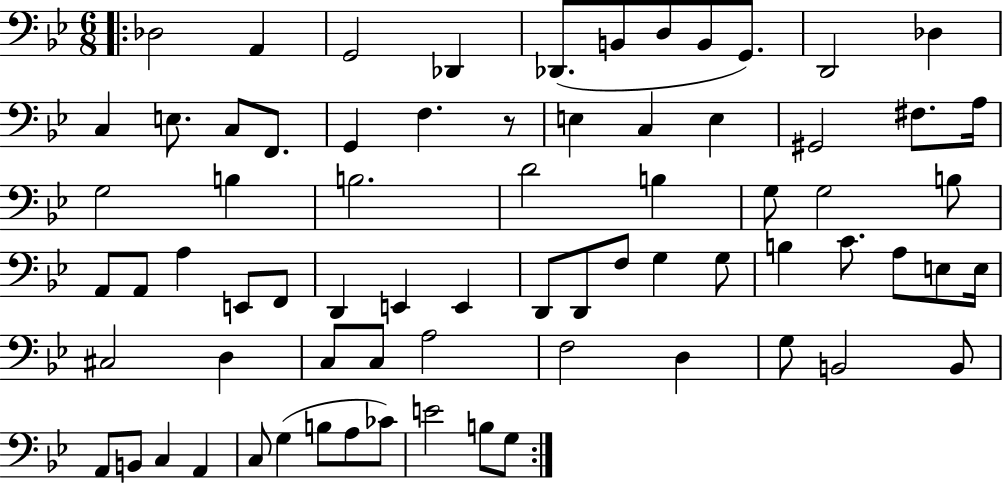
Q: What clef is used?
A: bass